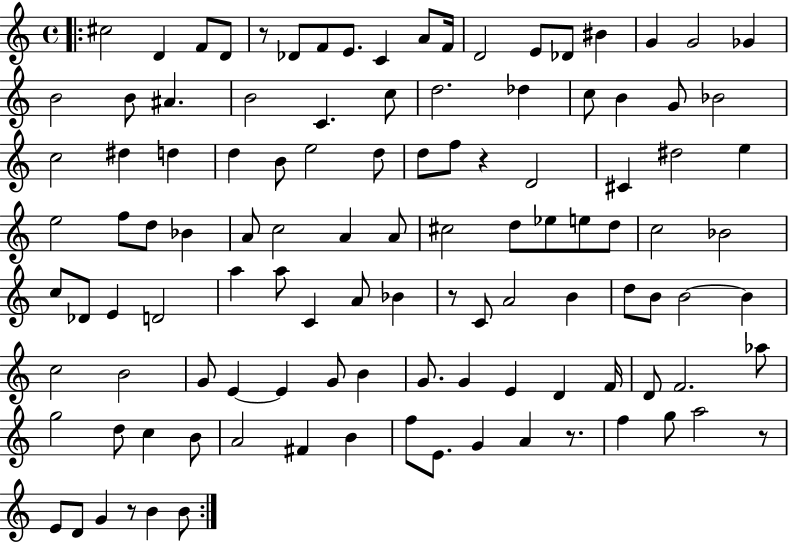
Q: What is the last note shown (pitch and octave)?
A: B4